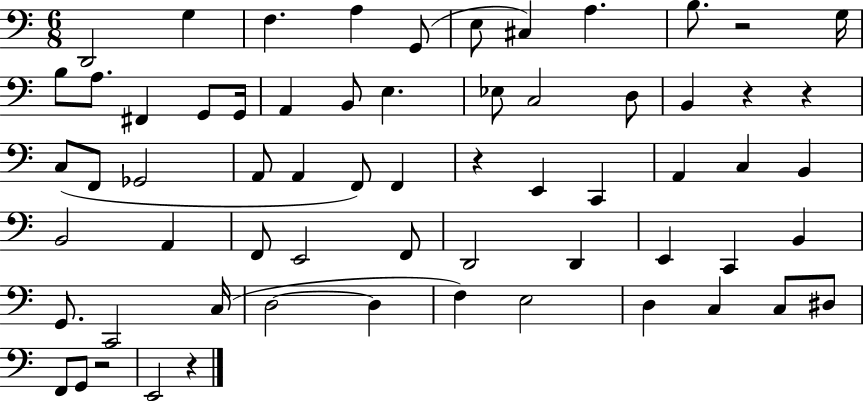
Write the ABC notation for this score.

X:1
T:
M:6/8
L:1/8
K:C clef=bass
D,,4 G,2 | F,3 A,2 (G,, | E, ^C,2) A,3 | B,3/2 z4 G,/2 |
B, A,3/2 ^F,,2 G,, G,,/2 | A,,2 B,, E,3 | _E, C,4 D, | B,,2 z2 z2 |
(C, F,, _G,,4 | A,, A,,2 F,,) F,,2 | z2 E,,2 C,,2 | A,,2 C,2 B,,2 |
B,,4 A,,2 | F,, E,,4 F,, | D,,4 D,,2 | E,,2 C,,2 B,,2 |
G,,3/2 C,,4 (C,/2 | D,4- D,2 | F,2) E,4 | D,2 C,2 C, ^D, |
F,, G,, z4 | E,,4 z2 |]